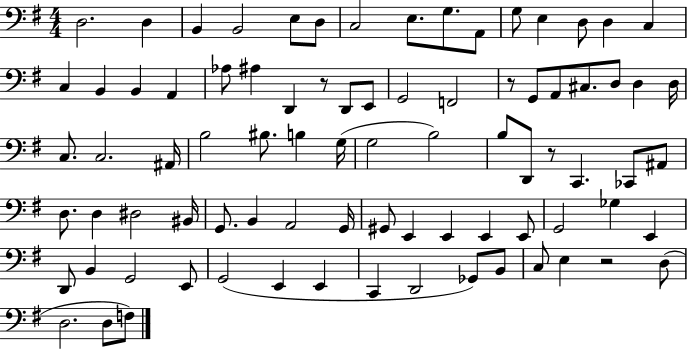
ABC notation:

X:1
T:
M:4/4
L:1/8
K:G clef=bass
D,6 D,2 | B,,2 B,,4 E, D, | C,4 E,3/2 G,3/2 A,, | G, E,2 D, D,2 C,2 |
C,2 B,,2 B,,2 A,,2 | _A, ^A,2 D,,2 z D,, E,, | G,,4 =F,,4 | z G,, A,, ^C,3/2 D, D,2 D,/2 |
C,3/2 C,6 ^A,,/2 | B,4 ^B,3/2 =B,2 (G,/2 | G,4 B,4) | B, D,, z C,,3 _C,, ^A,, |
D,3/2 D,2 ^D,4 ^B,,/2 | G,,3/2 B,,2 A,,4 G,,/2 | ^G,, E,,2 E,,2 E,,2 E,, | G,,4 _G,2 E,,2 |
D,, B,,2 G,,4 E,, | (G,,4 E,,2 E,,2 | C,,2 D,,4 _G,,) B,, | C, E,2 z4 (D, |
D,6 D, =F,) |]